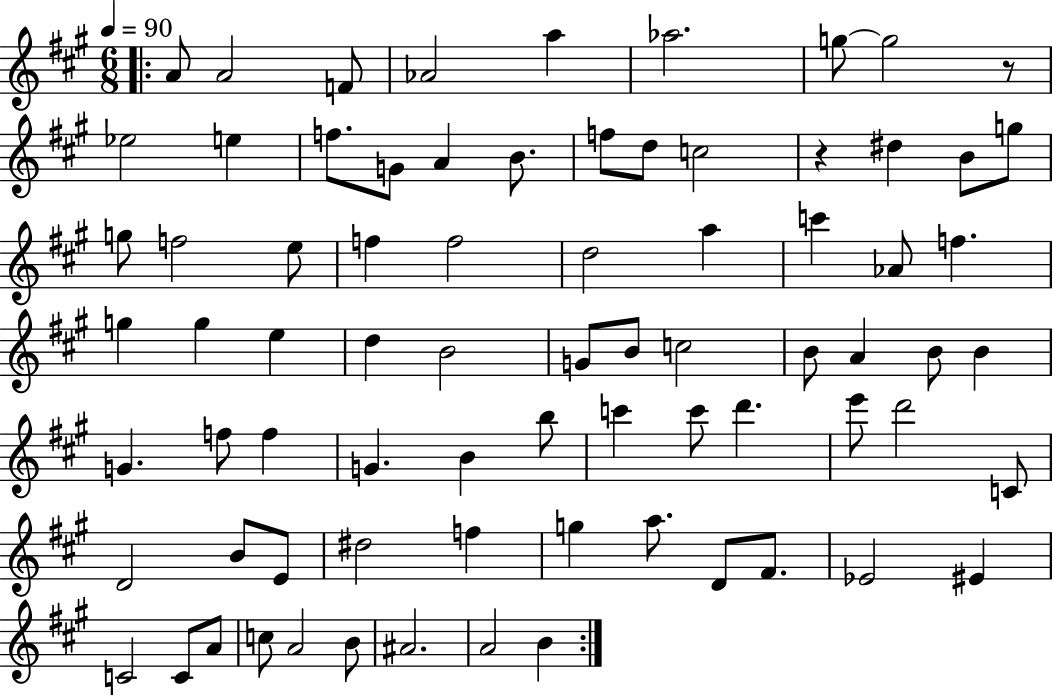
{
  \clef treble
  \numericTimeSignature
  \time 6/8
  \key a \major
  \tempo 4 = 90
  \repeat volta 2 { \bar ".|:" a'8 a'2 f'8 | aes'2 a''4 | aes''2. | g''8~ g''2 r8 | \break ees''2 e''4 | f''8. g'8 a'4 b'8. | f''8 d''8 c''2 | r4 dis''4 b'8 g''8 | \break g''8 f''2 e''8 | f''4 f''2 | d''2 a''4 | c'''4 aes'8 f''4. | \break g''4 g''4 e''4 | d''4 b'2 | g'8 b'8 c''2 | b'8 a'4 b'8 b'4 | \break g'4. f''8 f''4 | g'4. b'4 b''8 | c'''4 c'''8 d'''4. | e'''8 d'''2 c'8 | \break d'2 b'8 e'8 | dis''2 f''4 | g''4 a''8. d'8 fis'8. | ees'2 eis'4 | \break c'2 c'8 a'8 | c''8 a'2 b'8 | ais'2. | a'2 b'4 | \break }
}